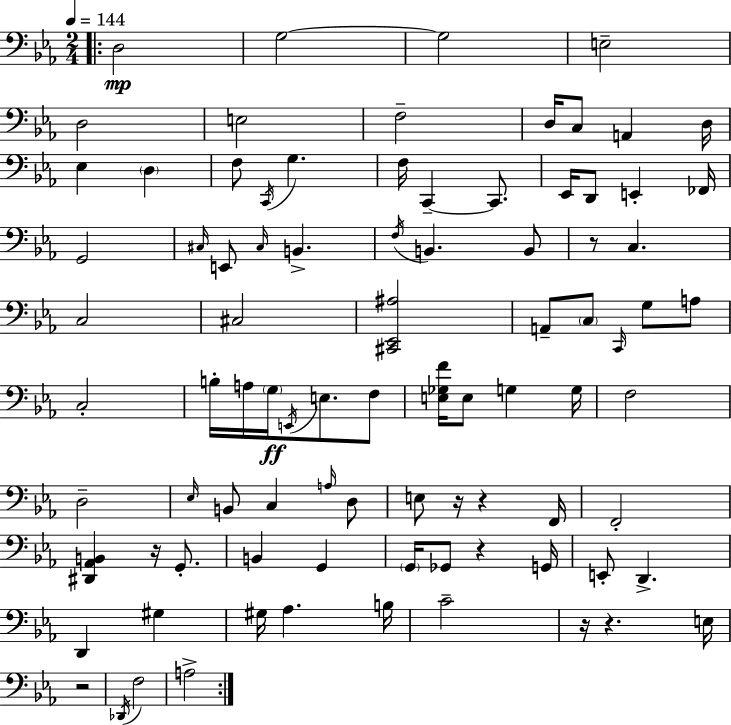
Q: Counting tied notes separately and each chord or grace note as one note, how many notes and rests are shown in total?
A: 88